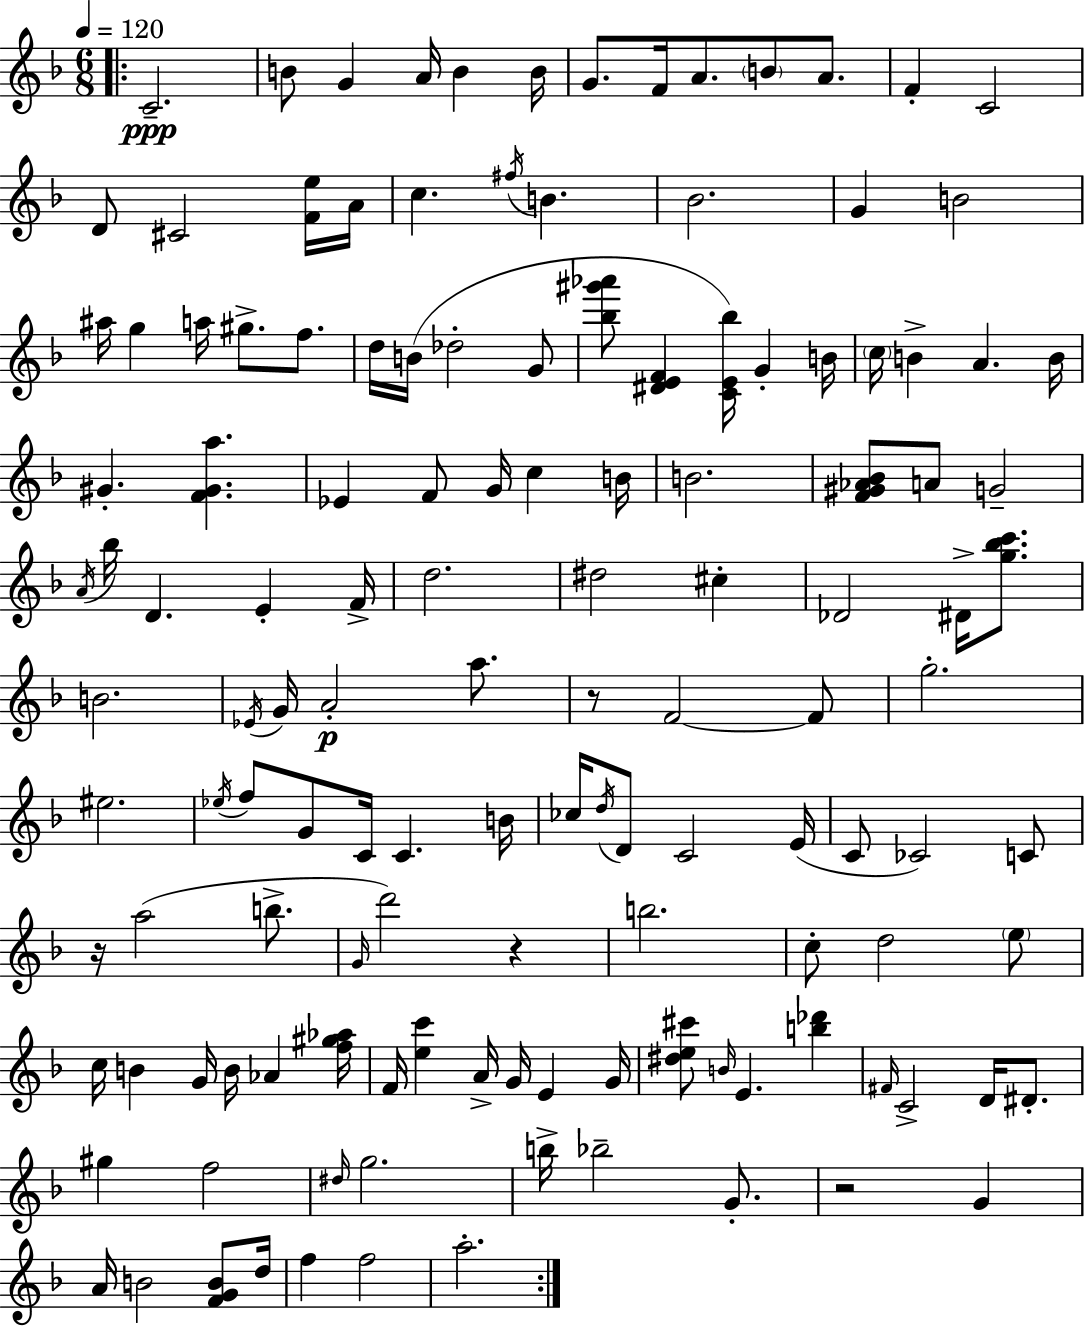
X:1
T:
M:6/8
L:1/8
Q:1/4=120
K:F
|: !ppp!!tenuto!C6 | =B G2 A/2 =B2 =B/2 | G3/2 F/2 A3/2 =B A3/2 | .F2 C4 |
D ^C4 [Fe]/2 A/2 | c3 {/^f/2} =B3 | B6 | G2 =B4 |
^a/2 g2 =a/2 !accent!^g3/2 f3/2 | d/2 (=B/2 ._d4 G | [b^g'_a'] [^DEF]2 [CEb]/2) .=G2 =B/2 | c/2 !accent!=B2 A3 =B/2 |
.^G3 [F^Ga]3 | _E2 F G/2 c2 =B/2 | =B6 | [F^G_AB] =A !tenuto!=G4 |
{/A/2} b/2 D3 .E2 !accent!F/2 | d6 | ^d4 .^c2 | _D4 !accent!^D/2 [gbc']3/2 |
=B6 | {/_E/2} G/2 !p!.A4 a3/2 | z F4- F | .g6 |
^e6 | {/_e/2} f G C/2 C3 =B/2 | _c/2 {/d/2} D =C4 (E/2 | C _C4) =C |
z/2 (a4 !accent!=b3/2 | {G/2} d'4) z2 | =b6 | .c d4 e |
c/2 =B2 G/2 =B/2 _A2 [f^g_a]/2 | F/2 [ec']2 !accent!A/2 G/2 E2 G/2 | [^de^c'] {=B/2} E3 [=b_d']2 | {^F/2} !accent!C4 D/2 .^D3/2 |
^g2 f4 | {^d/2} g6 | !accent!=b/2 !tenuto!_b4 .G3/2 | z4 G2 |
A/2 =B4 [FG=B] d/2 | f2 f4 | .a6 :|